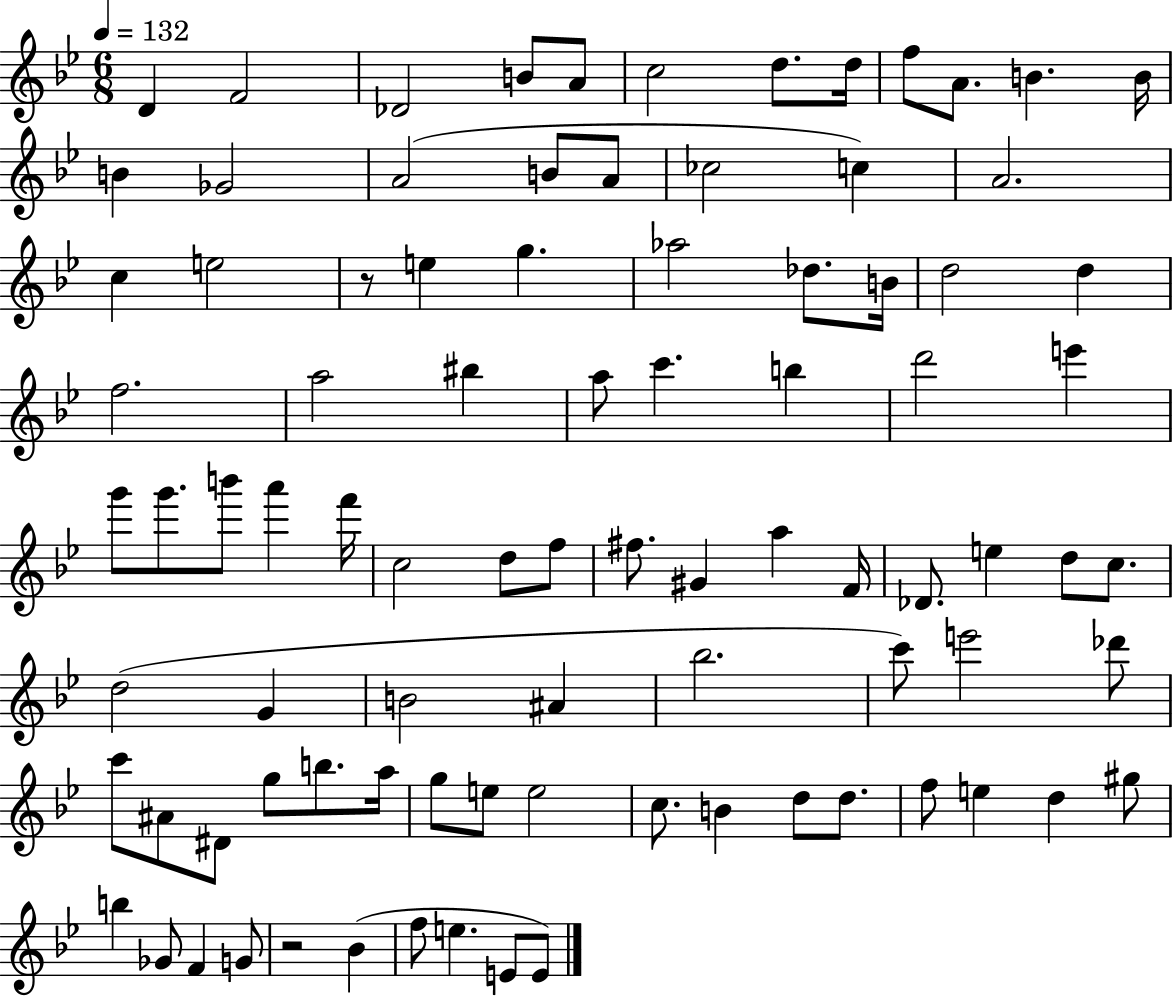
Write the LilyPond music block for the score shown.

{
  \clef treble
  \numericTimeSignature
  \time 6/8
  \key bes \major
  \tempo 4 = 132
  d'4 f'2 | des'2 b'8 a'8 | c''2 d''8. d''16 | f''8 a'8. b'4. b'16 | \break b'4 ges'2 | a'2( b'8 a'8 | ces''2 c''4) | a'2. | \break c''4 e''2 | r8 e''4 g''4. | aes''2 des''8. b'16 | d''2 d''4 | \break f''2. | a''2 bis''4 | a''8 c'''4. b''4 | d'''2 e'''4 | \break g'''8 g'''8. b'''8 a'''4 f'''16 | c''2 d''8 f''8 | fis''8. gis'4 a''4 f'16 | des'8. e''4 d''8 c''8. | \break d''2( g'4 | b'2 ais'4 | bes''2. | c'''8) e'''2 des'''8 | \break c'''8 ais'8 dis'8 g''8 b''8. a''16 | g''8 e''8 e''2 | c''8. b'4 d''8 d''8. | f''8 e''4 d''4 gis''8 | \break b''4 ges'8 f'4 g'8 | r2 bes'4( | f''8 e''4. e'8 e'8) | \bar "|."
}